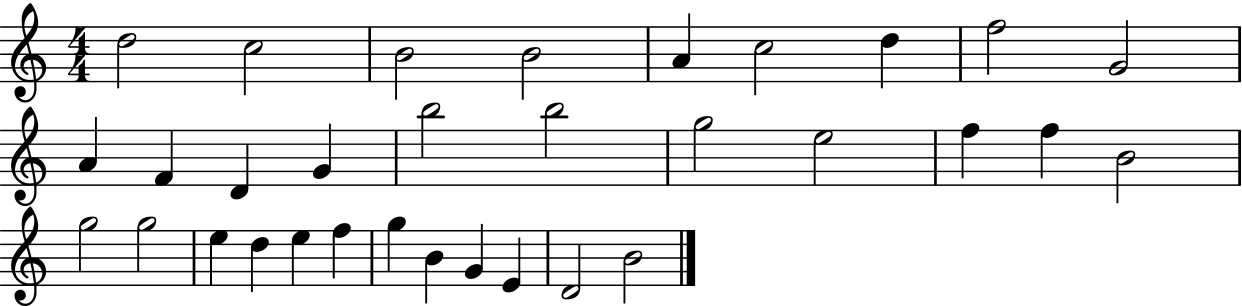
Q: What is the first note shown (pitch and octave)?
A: D5